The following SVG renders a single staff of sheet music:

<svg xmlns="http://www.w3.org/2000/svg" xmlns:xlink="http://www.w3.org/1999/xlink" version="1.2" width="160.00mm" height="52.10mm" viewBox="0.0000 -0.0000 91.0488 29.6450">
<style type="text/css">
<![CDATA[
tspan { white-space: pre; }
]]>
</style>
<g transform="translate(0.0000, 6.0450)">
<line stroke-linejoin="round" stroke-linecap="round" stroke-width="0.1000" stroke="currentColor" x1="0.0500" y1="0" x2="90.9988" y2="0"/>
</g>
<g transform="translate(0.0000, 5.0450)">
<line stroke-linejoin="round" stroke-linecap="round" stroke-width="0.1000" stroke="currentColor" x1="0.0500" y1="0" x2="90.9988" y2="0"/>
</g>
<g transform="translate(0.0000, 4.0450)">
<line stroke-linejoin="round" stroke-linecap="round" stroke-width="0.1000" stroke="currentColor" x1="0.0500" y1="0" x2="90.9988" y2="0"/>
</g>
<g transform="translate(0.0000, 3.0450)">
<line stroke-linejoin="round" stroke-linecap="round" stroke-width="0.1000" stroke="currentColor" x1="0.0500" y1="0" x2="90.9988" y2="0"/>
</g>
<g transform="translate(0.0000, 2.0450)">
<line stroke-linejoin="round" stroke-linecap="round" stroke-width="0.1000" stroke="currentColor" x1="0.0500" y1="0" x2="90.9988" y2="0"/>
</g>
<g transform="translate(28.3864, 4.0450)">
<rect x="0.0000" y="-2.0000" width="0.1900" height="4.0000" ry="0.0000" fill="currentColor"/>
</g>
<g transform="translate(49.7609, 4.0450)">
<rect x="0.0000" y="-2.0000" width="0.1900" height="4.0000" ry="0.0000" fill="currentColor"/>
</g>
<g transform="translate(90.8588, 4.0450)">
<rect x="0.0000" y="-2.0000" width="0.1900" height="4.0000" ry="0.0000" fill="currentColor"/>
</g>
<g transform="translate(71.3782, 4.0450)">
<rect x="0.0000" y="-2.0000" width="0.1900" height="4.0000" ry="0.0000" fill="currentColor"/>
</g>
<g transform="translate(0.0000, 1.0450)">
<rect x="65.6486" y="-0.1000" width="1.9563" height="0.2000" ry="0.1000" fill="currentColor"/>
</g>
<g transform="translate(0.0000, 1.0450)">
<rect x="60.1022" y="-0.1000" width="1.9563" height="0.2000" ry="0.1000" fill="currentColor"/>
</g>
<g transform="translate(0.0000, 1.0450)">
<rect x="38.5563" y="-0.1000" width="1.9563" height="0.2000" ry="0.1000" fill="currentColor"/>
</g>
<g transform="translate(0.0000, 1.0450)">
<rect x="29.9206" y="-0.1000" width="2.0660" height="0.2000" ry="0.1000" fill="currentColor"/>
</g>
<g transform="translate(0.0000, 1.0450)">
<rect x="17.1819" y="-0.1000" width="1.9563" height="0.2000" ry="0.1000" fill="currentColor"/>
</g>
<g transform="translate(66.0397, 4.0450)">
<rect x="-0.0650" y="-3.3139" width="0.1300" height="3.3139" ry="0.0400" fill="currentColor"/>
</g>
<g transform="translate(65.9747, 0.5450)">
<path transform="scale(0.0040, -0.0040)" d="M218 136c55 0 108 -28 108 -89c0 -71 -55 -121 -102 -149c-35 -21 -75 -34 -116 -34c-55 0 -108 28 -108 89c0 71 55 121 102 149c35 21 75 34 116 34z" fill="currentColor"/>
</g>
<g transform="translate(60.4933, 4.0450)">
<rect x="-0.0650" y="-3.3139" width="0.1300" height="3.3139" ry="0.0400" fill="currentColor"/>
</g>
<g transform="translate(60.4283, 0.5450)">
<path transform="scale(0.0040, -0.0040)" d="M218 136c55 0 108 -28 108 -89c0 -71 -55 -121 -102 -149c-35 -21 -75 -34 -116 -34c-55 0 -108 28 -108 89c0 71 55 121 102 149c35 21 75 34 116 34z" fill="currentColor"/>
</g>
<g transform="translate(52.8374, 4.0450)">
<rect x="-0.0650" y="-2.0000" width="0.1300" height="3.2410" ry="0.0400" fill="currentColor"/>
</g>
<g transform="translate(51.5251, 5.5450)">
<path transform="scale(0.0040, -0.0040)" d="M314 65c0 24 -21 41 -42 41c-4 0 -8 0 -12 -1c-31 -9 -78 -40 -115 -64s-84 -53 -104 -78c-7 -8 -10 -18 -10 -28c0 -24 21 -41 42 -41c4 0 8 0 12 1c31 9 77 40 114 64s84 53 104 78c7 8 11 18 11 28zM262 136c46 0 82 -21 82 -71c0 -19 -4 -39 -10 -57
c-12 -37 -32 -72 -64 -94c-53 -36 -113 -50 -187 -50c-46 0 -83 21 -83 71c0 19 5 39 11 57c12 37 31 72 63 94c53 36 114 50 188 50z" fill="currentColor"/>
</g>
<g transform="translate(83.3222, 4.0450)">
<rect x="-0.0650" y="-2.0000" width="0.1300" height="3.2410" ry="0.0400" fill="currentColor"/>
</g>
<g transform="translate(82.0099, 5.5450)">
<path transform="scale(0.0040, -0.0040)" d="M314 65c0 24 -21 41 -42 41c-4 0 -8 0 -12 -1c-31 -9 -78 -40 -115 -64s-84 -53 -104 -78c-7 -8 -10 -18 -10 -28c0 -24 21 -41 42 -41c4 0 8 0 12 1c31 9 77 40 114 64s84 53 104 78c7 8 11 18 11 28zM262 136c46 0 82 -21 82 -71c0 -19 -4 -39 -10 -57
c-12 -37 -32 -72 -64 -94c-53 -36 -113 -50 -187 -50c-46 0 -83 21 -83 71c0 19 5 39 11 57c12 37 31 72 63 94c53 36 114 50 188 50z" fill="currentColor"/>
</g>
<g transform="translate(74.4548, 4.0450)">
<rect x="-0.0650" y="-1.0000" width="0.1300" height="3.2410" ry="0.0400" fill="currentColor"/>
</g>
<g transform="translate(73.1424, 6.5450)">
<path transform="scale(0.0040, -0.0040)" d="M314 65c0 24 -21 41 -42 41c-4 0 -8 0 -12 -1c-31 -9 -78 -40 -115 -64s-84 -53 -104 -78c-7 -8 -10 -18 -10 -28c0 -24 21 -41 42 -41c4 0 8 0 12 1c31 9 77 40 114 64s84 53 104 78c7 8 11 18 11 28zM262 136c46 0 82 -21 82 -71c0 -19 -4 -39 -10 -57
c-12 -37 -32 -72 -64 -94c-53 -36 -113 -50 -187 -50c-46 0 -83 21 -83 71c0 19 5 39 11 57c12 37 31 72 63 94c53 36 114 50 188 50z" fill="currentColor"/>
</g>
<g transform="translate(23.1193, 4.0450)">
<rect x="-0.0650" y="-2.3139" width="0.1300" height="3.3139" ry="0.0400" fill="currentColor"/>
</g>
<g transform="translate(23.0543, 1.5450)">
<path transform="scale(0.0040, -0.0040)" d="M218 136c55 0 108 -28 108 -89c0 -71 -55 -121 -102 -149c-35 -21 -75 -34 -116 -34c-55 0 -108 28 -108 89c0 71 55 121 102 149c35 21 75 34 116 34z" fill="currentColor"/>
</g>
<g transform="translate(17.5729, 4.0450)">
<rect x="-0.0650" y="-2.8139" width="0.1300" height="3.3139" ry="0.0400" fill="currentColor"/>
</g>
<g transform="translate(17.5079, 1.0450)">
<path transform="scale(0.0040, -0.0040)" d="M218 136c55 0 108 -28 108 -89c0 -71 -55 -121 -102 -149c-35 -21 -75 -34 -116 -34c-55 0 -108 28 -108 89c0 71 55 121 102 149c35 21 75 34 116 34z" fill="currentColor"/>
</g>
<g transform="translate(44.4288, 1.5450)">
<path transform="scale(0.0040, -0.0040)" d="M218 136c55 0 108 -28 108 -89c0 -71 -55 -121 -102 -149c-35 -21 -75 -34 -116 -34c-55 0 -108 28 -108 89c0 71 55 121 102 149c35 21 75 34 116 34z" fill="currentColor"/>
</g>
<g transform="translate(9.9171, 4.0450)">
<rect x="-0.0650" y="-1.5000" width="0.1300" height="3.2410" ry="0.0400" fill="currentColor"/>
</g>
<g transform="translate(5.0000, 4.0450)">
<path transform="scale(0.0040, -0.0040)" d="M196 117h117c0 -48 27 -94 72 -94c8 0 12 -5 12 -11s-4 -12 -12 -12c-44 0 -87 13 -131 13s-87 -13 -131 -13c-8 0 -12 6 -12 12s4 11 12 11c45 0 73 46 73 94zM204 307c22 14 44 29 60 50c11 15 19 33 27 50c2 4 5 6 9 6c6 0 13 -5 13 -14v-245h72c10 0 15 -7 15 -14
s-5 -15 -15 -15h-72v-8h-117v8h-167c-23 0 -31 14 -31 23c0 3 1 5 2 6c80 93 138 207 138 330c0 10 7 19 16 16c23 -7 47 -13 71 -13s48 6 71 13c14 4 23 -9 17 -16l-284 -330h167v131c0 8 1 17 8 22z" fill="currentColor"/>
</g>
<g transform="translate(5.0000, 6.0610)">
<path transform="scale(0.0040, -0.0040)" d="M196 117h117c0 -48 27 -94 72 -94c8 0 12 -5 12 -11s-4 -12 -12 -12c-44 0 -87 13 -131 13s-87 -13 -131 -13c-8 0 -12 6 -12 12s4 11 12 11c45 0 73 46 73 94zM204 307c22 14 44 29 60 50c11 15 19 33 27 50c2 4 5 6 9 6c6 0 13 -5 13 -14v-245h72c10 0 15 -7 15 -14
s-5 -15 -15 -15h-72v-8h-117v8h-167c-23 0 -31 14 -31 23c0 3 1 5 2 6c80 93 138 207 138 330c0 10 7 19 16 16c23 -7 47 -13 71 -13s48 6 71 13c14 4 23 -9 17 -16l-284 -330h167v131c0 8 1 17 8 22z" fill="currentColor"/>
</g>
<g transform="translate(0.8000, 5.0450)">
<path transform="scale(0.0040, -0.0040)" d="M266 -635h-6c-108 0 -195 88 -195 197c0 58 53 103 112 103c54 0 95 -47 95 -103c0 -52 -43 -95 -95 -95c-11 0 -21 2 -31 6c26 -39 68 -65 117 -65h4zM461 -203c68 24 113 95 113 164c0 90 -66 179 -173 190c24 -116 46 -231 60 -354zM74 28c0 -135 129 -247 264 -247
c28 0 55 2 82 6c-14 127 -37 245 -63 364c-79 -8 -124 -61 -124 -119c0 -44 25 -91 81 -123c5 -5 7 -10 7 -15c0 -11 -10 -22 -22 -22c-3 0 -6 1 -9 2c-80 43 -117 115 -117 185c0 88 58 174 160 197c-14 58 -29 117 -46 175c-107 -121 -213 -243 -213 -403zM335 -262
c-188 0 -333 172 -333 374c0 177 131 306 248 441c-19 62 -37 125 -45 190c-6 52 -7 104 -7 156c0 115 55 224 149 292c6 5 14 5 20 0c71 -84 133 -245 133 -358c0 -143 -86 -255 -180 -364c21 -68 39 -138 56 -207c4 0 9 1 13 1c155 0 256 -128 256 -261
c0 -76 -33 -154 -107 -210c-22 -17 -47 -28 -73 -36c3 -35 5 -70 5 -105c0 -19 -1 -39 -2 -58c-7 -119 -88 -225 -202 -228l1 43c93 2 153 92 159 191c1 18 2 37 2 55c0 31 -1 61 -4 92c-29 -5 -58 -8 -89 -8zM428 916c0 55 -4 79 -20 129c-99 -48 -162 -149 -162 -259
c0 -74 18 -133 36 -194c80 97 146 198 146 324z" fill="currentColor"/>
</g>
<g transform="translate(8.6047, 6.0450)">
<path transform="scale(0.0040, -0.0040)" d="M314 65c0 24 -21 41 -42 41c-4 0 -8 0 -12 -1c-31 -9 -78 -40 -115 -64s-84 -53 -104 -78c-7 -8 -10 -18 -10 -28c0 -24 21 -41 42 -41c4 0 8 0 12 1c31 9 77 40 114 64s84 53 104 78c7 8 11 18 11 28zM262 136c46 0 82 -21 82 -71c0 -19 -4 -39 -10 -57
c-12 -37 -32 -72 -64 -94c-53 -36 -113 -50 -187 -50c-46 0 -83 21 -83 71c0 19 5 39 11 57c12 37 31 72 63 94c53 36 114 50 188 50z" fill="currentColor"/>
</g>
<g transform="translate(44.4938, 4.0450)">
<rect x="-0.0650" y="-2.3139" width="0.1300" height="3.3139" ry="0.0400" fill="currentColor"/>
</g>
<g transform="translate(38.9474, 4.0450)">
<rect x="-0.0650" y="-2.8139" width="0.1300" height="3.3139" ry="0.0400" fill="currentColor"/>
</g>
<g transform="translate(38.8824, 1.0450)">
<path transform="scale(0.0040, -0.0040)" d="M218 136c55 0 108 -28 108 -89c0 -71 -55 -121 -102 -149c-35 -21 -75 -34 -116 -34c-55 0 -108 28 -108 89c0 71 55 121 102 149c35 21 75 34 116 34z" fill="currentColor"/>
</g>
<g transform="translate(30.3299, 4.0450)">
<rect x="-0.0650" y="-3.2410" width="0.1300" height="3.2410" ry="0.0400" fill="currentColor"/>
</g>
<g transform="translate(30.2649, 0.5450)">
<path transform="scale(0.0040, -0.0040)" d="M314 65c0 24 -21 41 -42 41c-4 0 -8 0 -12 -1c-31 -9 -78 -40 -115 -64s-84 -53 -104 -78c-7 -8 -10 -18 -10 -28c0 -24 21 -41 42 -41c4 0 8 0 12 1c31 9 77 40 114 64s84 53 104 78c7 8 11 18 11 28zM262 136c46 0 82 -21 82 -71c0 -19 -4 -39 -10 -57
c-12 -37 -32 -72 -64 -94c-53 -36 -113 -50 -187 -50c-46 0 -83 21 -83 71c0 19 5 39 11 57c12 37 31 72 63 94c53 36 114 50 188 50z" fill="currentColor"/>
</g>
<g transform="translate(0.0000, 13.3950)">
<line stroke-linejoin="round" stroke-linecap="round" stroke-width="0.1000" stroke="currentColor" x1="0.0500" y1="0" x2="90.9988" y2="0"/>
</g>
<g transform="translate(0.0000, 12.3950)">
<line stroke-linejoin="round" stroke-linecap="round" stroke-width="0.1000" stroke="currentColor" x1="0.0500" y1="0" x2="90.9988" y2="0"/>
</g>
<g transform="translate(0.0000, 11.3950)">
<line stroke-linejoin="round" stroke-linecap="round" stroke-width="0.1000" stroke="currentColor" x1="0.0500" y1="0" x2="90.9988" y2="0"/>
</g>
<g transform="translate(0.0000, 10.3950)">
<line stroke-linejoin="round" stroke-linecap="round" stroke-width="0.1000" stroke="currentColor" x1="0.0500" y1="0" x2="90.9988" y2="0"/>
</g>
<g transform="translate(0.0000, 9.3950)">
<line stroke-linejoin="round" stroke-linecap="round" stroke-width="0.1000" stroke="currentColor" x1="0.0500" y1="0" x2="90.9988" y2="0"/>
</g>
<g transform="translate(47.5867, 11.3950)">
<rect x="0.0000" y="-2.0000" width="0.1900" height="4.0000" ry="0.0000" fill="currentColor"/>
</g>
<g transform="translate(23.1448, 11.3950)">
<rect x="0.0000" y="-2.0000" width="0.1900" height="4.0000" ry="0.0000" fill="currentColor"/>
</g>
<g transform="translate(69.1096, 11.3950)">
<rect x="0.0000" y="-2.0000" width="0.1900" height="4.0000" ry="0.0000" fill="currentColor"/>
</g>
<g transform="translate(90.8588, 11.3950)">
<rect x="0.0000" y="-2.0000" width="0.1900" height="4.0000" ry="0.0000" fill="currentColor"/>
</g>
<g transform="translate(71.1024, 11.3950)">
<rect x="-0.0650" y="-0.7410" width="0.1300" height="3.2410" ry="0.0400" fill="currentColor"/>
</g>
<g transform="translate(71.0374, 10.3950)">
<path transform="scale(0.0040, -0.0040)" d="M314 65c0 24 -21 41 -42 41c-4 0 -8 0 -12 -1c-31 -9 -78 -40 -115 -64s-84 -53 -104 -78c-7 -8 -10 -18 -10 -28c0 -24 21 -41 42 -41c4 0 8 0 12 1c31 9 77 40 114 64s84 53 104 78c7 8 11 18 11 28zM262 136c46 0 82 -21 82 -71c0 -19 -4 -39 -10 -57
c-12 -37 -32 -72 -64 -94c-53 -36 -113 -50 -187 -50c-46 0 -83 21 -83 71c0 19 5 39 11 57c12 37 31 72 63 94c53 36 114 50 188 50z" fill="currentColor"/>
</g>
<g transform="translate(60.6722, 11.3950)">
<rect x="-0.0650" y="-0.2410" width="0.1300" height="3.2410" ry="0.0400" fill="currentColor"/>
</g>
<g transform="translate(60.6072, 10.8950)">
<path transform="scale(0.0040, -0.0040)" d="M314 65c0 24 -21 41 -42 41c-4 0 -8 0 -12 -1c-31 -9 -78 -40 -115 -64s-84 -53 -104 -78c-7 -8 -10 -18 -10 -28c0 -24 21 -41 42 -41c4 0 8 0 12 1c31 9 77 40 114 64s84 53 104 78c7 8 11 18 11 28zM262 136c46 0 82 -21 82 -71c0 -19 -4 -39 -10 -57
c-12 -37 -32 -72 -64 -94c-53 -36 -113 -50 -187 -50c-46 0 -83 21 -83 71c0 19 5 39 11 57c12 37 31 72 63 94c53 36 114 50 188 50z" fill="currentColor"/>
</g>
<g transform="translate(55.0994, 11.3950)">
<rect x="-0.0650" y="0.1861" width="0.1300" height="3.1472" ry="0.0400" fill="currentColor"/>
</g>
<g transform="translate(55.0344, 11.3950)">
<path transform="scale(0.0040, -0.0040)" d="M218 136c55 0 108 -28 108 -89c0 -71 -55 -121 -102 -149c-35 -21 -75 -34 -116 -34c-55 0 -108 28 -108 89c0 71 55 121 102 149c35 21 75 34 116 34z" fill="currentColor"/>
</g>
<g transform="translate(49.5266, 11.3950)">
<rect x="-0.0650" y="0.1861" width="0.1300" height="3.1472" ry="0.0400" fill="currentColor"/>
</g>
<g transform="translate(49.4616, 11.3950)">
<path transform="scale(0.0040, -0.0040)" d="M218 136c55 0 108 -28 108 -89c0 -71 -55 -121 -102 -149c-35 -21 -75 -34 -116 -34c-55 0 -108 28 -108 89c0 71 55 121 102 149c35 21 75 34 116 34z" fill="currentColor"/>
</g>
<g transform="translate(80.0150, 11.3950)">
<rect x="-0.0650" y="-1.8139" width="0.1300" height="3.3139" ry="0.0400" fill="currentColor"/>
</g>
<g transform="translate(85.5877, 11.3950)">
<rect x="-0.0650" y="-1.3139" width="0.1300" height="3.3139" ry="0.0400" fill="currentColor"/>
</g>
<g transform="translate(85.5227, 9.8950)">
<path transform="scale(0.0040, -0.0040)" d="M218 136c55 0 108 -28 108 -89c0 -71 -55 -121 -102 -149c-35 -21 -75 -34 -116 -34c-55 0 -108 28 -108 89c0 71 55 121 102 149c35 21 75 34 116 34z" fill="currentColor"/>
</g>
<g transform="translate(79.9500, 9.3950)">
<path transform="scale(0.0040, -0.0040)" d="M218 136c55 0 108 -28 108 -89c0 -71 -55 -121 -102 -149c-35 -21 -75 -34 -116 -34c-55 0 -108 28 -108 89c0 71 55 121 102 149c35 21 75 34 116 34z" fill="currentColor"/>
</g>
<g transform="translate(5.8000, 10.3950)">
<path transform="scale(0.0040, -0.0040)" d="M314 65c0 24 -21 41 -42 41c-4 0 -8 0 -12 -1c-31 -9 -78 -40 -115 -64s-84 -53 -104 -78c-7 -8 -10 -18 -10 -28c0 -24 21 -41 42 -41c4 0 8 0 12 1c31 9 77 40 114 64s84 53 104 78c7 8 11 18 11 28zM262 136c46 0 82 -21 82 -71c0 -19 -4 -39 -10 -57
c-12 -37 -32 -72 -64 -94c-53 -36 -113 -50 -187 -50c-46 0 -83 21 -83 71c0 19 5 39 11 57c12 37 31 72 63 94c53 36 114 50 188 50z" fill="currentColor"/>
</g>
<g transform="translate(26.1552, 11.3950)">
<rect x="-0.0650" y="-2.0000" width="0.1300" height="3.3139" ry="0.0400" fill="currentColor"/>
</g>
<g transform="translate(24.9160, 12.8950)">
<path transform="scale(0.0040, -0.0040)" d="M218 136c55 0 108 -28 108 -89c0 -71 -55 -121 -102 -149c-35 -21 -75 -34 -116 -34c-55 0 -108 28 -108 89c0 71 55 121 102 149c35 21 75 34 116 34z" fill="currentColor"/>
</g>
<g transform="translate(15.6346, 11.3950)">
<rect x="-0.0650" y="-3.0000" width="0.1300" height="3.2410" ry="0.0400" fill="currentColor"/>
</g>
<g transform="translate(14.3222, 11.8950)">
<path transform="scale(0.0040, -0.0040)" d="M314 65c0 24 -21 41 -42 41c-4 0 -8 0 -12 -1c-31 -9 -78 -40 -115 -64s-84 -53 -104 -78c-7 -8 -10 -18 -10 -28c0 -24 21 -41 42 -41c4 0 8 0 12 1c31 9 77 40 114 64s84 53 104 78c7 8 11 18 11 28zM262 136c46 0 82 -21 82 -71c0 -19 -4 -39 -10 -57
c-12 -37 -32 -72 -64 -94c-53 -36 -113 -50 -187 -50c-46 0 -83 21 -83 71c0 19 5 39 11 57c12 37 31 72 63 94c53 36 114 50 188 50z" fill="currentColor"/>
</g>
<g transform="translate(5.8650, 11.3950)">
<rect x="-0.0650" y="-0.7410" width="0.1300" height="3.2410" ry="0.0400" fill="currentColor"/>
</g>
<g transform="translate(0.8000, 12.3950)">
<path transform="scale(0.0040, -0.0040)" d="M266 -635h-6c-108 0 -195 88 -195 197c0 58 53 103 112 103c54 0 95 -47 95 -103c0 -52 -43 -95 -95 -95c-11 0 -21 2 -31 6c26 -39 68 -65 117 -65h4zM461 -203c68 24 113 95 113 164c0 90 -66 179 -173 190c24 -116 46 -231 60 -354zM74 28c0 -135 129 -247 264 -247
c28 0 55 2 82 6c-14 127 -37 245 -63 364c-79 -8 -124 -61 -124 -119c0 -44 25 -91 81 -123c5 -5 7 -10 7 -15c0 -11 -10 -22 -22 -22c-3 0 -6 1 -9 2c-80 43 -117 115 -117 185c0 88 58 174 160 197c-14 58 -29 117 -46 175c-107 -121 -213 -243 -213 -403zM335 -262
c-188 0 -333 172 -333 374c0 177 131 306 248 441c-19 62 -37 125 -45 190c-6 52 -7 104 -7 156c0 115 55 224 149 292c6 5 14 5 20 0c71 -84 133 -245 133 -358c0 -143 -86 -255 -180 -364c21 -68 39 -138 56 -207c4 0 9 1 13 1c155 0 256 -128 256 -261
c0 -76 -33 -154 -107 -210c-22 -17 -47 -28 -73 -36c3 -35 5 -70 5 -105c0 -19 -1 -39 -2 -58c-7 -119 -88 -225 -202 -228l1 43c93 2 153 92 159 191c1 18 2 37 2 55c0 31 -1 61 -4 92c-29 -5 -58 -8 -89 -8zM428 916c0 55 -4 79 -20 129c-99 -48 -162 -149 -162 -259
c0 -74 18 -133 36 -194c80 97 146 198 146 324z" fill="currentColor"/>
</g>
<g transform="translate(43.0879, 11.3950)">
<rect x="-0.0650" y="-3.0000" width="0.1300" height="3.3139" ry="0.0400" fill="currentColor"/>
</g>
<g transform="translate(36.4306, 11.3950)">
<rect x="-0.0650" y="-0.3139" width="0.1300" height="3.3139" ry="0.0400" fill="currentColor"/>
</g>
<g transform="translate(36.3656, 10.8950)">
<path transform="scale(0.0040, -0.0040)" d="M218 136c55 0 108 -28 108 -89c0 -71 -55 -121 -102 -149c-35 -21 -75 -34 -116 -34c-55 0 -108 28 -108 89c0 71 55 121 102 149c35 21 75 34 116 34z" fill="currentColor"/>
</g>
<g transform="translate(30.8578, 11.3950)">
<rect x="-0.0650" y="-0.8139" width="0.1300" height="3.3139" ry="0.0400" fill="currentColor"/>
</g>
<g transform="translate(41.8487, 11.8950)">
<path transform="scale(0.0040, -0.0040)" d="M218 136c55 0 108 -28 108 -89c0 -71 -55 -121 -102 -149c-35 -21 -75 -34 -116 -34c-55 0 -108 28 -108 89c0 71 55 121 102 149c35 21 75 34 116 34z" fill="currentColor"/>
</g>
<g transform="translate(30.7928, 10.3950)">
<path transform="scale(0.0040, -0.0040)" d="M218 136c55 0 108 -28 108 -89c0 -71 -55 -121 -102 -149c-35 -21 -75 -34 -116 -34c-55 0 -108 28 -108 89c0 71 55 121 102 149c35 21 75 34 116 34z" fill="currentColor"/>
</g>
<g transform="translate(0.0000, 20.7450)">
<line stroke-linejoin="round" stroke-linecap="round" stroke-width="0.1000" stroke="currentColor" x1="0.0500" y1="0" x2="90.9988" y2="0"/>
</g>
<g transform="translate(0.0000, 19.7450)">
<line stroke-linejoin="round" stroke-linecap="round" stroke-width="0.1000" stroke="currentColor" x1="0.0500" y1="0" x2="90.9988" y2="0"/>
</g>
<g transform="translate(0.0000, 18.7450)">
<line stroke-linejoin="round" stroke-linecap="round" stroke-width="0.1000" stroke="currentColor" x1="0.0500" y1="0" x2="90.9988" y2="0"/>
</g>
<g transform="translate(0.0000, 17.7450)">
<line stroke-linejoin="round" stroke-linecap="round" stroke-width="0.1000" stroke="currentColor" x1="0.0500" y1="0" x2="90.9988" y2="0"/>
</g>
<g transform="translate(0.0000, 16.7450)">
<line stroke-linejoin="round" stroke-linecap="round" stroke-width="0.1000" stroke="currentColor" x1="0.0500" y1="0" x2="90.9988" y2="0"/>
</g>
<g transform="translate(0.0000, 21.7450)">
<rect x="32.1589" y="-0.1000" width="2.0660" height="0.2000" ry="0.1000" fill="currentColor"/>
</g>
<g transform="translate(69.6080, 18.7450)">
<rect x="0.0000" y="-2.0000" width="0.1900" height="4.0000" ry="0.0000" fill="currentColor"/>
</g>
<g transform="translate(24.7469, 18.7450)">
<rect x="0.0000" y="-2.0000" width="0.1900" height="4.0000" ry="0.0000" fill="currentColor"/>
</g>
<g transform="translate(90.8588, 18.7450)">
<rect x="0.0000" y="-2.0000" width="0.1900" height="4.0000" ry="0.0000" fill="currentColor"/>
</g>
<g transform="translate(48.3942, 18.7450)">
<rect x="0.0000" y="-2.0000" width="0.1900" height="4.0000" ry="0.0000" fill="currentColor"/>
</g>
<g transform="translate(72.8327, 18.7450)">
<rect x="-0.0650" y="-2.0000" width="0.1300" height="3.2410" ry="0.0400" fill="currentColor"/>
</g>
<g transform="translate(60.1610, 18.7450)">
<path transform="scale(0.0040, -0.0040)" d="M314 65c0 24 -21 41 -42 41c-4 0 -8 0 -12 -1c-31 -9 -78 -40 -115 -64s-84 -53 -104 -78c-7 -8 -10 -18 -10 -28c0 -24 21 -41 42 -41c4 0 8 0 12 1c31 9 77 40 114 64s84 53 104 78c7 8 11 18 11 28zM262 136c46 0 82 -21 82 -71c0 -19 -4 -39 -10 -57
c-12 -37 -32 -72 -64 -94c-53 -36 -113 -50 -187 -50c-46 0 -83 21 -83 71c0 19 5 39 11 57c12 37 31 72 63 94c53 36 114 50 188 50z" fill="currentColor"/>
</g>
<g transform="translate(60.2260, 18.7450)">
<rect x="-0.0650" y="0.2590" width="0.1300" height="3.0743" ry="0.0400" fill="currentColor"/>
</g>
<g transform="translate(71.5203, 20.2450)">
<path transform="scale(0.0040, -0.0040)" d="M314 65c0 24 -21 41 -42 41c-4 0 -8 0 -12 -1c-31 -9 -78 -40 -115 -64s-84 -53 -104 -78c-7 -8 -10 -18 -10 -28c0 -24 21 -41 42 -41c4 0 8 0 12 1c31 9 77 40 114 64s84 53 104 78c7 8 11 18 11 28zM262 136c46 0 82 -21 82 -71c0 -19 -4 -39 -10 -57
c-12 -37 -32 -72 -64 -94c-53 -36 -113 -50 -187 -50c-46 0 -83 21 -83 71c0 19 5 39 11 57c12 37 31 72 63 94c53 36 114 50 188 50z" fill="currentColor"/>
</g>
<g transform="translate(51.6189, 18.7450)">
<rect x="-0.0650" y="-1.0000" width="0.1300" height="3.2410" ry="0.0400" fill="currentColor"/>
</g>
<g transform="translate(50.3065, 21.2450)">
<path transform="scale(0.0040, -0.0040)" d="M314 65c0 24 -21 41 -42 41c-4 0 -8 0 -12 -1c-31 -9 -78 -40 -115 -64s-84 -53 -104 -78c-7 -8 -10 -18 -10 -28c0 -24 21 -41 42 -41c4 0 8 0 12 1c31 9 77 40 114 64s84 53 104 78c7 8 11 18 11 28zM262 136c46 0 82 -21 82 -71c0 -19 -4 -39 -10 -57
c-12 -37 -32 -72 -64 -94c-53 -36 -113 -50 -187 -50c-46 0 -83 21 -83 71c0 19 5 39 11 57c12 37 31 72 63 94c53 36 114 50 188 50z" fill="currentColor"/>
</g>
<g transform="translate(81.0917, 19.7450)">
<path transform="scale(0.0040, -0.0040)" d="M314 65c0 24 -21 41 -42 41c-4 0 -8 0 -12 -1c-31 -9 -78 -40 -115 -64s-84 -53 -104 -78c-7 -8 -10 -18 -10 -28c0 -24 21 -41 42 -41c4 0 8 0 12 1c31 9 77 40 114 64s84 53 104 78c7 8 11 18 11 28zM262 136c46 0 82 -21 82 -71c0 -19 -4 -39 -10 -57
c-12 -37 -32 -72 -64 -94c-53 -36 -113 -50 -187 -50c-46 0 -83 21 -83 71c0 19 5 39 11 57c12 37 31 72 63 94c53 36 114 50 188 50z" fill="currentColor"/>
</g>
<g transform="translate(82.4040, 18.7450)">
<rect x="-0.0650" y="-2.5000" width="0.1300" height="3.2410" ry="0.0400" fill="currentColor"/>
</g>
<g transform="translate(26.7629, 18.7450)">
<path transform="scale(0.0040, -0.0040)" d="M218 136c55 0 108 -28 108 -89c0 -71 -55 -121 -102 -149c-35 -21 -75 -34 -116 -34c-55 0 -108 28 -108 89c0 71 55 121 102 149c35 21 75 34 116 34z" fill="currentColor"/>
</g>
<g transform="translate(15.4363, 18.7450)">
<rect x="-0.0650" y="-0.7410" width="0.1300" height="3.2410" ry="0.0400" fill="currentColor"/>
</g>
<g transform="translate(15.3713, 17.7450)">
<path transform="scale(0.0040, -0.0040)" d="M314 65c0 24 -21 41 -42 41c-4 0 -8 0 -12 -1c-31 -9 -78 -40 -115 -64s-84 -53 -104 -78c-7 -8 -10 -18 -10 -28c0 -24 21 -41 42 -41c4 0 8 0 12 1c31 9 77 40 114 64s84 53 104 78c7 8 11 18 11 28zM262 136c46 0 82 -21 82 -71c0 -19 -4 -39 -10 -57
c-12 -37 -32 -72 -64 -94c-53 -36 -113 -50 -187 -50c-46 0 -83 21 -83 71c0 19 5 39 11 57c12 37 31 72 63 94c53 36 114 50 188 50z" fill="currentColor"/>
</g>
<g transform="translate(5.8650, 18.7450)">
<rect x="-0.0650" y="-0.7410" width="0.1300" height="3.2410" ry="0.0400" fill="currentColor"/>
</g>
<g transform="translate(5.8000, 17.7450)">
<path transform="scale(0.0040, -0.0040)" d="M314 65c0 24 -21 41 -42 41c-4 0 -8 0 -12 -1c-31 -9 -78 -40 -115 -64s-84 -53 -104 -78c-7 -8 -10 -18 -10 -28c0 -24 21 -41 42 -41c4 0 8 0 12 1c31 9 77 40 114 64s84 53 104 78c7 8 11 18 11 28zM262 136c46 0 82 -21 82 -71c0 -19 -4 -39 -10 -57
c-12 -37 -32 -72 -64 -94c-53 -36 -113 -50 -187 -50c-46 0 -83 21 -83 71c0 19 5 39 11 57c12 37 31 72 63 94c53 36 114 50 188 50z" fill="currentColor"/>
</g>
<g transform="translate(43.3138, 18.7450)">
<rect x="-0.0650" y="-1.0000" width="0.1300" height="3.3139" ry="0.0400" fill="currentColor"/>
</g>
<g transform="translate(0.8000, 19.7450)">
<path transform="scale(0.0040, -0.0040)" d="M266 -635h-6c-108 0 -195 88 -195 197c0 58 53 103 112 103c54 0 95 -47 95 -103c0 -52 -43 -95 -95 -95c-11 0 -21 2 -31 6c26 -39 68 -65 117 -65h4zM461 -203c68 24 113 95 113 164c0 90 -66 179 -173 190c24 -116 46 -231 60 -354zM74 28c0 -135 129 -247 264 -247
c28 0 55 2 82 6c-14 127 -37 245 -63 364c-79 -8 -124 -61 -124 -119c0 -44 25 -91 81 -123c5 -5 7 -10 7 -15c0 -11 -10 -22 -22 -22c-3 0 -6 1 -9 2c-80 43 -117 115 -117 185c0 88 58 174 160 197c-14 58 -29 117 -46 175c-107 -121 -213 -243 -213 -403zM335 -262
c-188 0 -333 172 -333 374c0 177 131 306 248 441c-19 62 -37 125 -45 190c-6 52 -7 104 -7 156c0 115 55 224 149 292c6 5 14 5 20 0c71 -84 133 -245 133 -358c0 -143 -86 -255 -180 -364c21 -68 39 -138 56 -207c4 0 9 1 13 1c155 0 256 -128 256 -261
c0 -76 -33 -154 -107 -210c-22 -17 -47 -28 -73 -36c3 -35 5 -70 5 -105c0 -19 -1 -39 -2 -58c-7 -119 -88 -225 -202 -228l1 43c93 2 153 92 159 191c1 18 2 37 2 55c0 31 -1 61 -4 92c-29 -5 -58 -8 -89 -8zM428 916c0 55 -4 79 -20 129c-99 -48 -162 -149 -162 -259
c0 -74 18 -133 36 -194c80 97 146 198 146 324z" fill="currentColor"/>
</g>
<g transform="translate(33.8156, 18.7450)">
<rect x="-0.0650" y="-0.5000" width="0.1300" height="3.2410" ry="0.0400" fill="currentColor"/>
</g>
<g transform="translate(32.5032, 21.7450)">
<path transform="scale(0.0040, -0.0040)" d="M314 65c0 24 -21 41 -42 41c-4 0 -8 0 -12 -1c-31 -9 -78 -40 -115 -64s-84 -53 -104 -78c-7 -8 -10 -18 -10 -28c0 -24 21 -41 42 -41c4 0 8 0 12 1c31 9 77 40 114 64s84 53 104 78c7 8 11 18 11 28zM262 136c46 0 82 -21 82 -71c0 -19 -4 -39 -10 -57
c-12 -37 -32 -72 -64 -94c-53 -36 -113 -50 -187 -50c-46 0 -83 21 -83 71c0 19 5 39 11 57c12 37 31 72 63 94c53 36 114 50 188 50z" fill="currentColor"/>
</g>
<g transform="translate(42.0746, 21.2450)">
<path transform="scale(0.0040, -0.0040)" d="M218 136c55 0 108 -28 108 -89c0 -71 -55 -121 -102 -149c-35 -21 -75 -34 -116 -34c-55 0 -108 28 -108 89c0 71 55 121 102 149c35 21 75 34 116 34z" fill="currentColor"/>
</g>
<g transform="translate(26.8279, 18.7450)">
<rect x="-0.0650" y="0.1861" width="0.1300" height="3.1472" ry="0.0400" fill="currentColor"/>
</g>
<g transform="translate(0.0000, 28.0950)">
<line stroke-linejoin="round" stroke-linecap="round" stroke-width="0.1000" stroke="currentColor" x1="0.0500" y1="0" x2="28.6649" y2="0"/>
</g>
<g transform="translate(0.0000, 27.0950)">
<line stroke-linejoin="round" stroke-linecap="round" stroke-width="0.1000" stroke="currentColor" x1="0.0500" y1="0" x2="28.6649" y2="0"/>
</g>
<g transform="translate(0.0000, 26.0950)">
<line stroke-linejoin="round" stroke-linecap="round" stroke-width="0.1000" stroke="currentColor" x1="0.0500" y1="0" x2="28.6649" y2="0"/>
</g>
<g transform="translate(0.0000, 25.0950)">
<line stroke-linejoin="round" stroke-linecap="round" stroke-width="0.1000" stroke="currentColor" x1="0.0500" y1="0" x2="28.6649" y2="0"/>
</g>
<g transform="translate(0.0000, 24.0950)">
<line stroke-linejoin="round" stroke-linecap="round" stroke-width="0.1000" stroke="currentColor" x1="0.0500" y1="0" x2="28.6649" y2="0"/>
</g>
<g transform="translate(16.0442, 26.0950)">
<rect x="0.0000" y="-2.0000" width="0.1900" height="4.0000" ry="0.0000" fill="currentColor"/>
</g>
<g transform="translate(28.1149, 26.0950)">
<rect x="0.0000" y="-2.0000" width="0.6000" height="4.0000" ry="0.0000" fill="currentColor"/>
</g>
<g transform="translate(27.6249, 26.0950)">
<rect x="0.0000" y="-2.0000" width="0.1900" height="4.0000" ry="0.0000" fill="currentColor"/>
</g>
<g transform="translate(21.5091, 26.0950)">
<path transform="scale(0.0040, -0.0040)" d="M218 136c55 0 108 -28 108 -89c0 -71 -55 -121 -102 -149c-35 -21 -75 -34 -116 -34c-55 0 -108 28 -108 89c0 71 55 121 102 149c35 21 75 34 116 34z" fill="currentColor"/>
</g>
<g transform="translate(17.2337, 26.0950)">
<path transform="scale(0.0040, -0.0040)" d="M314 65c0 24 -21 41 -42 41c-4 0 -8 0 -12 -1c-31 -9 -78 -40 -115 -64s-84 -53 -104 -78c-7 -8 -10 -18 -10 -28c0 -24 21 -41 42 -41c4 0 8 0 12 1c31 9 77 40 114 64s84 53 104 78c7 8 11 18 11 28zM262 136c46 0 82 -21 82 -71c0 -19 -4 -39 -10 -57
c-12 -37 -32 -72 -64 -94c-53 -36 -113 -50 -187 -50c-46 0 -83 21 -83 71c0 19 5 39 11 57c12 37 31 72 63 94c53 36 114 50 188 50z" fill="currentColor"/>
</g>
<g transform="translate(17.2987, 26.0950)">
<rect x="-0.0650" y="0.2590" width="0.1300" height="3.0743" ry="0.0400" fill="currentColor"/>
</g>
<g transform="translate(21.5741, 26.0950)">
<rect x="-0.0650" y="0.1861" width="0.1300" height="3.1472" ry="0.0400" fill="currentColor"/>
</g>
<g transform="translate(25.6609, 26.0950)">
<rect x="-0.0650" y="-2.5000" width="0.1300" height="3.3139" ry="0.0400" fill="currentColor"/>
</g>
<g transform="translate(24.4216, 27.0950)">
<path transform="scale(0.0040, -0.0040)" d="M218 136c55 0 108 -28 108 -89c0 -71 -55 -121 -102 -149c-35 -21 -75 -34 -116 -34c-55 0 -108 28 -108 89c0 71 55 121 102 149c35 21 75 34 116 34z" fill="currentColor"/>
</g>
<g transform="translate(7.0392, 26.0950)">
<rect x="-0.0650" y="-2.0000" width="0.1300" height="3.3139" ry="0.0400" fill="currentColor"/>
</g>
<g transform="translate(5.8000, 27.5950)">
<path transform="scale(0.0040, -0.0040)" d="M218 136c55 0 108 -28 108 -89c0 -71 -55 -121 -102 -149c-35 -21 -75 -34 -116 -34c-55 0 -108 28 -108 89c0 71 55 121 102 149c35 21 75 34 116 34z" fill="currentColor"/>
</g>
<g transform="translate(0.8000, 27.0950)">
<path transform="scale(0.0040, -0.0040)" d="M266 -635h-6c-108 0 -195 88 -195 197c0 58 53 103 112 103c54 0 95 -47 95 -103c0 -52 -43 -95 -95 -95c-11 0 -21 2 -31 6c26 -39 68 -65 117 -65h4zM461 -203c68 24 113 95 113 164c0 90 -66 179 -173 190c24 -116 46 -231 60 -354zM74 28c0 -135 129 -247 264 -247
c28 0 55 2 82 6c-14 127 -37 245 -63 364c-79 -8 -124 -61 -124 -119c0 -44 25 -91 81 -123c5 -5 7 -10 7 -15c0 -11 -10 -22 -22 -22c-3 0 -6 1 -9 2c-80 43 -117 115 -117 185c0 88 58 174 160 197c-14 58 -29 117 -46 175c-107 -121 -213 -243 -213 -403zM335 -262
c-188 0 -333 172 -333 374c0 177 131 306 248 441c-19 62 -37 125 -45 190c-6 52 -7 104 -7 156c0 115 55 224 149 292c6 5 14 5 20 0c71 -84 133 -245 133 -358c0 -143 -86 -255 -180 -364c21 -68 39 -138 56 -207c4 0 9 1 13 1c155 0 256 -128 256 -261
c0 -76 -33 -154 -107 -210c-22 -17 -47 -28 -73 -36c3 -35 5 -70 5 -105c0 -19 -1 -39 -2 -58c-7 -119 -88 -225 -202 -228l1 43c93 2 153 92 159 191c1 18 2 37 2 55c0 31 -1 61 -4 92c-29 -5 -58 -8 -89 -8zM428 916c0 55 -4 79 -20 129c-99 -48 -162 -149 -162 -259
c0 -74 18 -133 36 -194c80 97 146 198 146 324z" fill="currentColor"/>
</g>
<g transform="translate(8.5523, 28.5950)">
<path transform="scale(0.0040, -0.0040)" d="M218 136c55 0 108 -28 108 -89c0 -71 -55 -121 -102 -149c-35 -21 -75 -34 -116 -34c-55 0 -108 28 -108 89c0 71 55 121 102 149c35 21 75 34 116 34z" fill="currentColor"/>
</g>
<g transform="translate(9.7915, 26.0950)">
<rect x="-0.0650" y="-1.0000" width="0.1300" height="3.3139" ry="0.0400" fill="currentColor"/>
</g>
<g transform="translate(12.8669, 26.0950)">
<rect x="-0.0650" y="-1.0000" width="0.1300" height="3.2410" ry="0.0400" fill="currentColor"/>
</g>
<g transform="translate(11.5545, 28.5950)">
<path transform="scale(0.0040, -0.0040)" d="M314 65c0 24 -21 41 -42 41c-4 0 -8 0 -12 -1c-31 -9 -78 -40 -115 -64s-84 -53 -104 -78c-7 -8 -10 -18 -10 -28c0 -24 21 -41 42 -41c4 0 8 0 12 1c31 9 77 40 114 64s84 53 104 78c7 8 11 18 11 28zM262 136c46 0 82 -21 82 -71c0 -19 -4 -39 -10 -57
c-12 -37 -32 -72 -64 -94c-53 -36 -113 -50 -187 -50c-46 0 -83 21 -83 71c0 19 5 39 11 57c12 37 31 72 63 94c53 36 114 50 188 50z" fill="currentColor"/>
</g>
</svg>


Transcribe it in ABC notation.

X:1
T:
M:4/4
L:1/8
K:C
E4 a2 g2 | b4 a2 g2 | F4 b2 b2 | D4 F4 |
d4 A4 | F2 d2 c2 A2 | B2 B2 c4 | d4 f2 e2 |
d4 d4 | B2 C4 D2 | D4 B4 | F4 G4 |
F2 D2 D4 | B4 B2 G2 |]